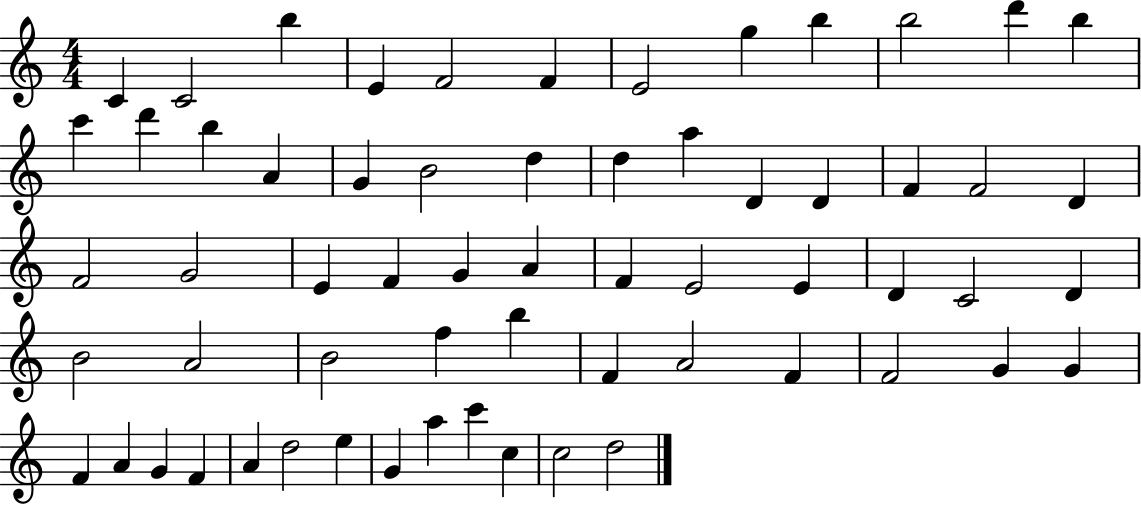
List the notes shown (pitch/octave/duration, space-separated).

C4/q C4/h B5/q E4/q F4/h F4/q E4/h G5/q B5/q B5/h D6/q B5/q C6/q D6/q B5/q A4/q G4/q B4/h D5/q D5/q A5/q D4/q D4/q F4/q F4/h D4/q F4/h G4/h E4/q F4/q G4/q A4/q F4/q E4/h E4/q D4/q C4/h D4/q B4/h A4/h B4/h F5/q B5/q F4/q A4/h F4/q F4/h G4/q G4/q F4/q A4/q G4/q F4/q A4/q D5/h E5/q G4/q A5/q C6/q C5/q C5/h D5/h